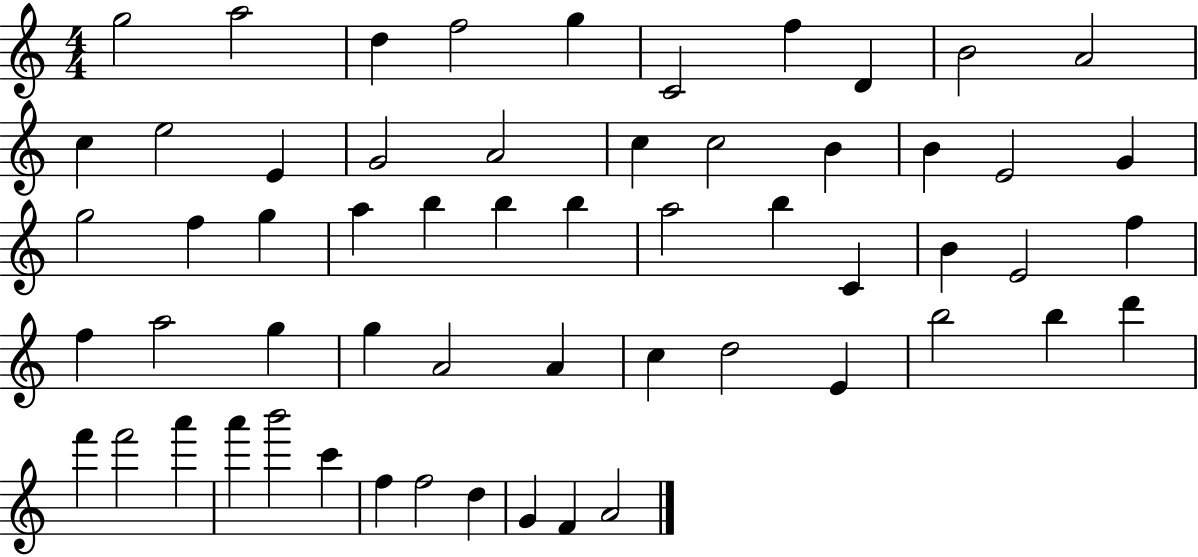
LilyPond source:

{
  \clef treble
  \numericTimeSignature
  \time 4/4
  \key c \major
  g''2 a''2 | d''4 f''2 g''4 | c'2 f''4 d'4 | b'2 a'2 | \break c''4 e''2 e'4 | g'2 a'2 | c''4 c''2 b'4 | b'4 e'2 g'4 | \break g''2 f''4 g''4 | a''4 b''4 b''4 b''4 | a''2 b''4 c'4 | b'4 e'2 f''4 | \break f''4 a''2 g''4 | g''4 a'2 a'4 | c''4 d''2 e'4 | b''2 b''4 d'''4 | \break f'''4 f'''2 a'''4 | a'''4 b'''2 c'''4 | f''4 f''2 d''4 | g'4 f'4 a'2 | \break \bar "|."
}